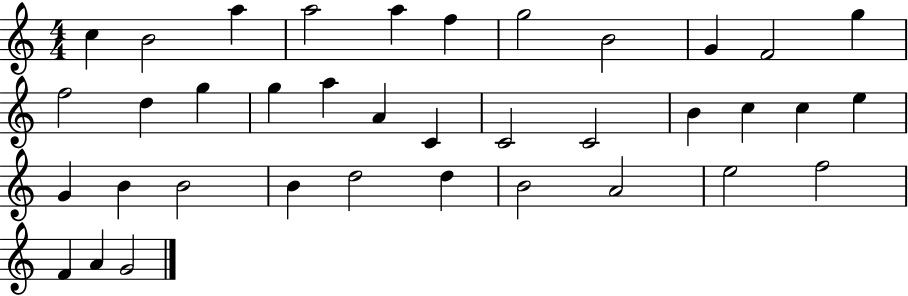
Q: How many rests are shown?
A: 0